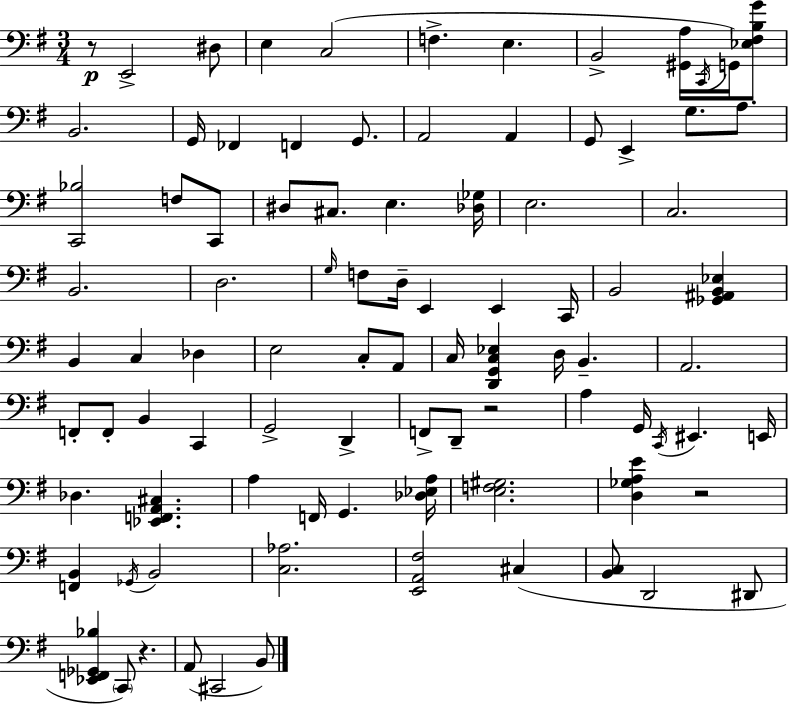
{
  \clef bass
  \numericTimeSignature
  \time 3/4
  \key g \major
  r8\p e,2-> dis8 | e4 c2( | f4.-> e4. | b,2-> <gis, a>16 \acciaccatura { c,16 }) g,16 <ees fis b g'>8 | \break b,2. | g,16 fes,4 f,4 g,8. | a,2 a,4 | g,8 e,4-> g8. a8. | \break <c, bes>2 f8 c,8 | dis8 cis8. e4. <des ges>16 | e2. | c2. | \break b,2. | d2. | \grace { g16 } f8 d16-- e,4 e,4 c,16 | b,2 <ges, ais, b, ees>4 | \break b,4 c4 des4 | e2 c8-. a,8 | c16 <d, g, c ees>4 d16 b,4.-- | a,2. | \break f,8-. f,8-. b,4 c,4 | g,2-> d,4-> | f,8-> d,8-- r2 | a4 g,16 \acciaccatura { c,16 } eis,4. e,16 | \break des4. <ees, f, a, cis>4. | a4 f,16 g,4. <des ees a>16 | <e f gis>2. | <d ges a e'>4 r2 | \break <f, b,>4 \acciaccatura { ges,16 } b,2 | <c aes>2. | <e, a, fis>2 cis4( | <b, c>8 d,2 dis,8 | \break <ees, f, ges, bes>4 \parenthesize c,8) r4. | a,8( cis,2 b,8) | \bar "|."
}